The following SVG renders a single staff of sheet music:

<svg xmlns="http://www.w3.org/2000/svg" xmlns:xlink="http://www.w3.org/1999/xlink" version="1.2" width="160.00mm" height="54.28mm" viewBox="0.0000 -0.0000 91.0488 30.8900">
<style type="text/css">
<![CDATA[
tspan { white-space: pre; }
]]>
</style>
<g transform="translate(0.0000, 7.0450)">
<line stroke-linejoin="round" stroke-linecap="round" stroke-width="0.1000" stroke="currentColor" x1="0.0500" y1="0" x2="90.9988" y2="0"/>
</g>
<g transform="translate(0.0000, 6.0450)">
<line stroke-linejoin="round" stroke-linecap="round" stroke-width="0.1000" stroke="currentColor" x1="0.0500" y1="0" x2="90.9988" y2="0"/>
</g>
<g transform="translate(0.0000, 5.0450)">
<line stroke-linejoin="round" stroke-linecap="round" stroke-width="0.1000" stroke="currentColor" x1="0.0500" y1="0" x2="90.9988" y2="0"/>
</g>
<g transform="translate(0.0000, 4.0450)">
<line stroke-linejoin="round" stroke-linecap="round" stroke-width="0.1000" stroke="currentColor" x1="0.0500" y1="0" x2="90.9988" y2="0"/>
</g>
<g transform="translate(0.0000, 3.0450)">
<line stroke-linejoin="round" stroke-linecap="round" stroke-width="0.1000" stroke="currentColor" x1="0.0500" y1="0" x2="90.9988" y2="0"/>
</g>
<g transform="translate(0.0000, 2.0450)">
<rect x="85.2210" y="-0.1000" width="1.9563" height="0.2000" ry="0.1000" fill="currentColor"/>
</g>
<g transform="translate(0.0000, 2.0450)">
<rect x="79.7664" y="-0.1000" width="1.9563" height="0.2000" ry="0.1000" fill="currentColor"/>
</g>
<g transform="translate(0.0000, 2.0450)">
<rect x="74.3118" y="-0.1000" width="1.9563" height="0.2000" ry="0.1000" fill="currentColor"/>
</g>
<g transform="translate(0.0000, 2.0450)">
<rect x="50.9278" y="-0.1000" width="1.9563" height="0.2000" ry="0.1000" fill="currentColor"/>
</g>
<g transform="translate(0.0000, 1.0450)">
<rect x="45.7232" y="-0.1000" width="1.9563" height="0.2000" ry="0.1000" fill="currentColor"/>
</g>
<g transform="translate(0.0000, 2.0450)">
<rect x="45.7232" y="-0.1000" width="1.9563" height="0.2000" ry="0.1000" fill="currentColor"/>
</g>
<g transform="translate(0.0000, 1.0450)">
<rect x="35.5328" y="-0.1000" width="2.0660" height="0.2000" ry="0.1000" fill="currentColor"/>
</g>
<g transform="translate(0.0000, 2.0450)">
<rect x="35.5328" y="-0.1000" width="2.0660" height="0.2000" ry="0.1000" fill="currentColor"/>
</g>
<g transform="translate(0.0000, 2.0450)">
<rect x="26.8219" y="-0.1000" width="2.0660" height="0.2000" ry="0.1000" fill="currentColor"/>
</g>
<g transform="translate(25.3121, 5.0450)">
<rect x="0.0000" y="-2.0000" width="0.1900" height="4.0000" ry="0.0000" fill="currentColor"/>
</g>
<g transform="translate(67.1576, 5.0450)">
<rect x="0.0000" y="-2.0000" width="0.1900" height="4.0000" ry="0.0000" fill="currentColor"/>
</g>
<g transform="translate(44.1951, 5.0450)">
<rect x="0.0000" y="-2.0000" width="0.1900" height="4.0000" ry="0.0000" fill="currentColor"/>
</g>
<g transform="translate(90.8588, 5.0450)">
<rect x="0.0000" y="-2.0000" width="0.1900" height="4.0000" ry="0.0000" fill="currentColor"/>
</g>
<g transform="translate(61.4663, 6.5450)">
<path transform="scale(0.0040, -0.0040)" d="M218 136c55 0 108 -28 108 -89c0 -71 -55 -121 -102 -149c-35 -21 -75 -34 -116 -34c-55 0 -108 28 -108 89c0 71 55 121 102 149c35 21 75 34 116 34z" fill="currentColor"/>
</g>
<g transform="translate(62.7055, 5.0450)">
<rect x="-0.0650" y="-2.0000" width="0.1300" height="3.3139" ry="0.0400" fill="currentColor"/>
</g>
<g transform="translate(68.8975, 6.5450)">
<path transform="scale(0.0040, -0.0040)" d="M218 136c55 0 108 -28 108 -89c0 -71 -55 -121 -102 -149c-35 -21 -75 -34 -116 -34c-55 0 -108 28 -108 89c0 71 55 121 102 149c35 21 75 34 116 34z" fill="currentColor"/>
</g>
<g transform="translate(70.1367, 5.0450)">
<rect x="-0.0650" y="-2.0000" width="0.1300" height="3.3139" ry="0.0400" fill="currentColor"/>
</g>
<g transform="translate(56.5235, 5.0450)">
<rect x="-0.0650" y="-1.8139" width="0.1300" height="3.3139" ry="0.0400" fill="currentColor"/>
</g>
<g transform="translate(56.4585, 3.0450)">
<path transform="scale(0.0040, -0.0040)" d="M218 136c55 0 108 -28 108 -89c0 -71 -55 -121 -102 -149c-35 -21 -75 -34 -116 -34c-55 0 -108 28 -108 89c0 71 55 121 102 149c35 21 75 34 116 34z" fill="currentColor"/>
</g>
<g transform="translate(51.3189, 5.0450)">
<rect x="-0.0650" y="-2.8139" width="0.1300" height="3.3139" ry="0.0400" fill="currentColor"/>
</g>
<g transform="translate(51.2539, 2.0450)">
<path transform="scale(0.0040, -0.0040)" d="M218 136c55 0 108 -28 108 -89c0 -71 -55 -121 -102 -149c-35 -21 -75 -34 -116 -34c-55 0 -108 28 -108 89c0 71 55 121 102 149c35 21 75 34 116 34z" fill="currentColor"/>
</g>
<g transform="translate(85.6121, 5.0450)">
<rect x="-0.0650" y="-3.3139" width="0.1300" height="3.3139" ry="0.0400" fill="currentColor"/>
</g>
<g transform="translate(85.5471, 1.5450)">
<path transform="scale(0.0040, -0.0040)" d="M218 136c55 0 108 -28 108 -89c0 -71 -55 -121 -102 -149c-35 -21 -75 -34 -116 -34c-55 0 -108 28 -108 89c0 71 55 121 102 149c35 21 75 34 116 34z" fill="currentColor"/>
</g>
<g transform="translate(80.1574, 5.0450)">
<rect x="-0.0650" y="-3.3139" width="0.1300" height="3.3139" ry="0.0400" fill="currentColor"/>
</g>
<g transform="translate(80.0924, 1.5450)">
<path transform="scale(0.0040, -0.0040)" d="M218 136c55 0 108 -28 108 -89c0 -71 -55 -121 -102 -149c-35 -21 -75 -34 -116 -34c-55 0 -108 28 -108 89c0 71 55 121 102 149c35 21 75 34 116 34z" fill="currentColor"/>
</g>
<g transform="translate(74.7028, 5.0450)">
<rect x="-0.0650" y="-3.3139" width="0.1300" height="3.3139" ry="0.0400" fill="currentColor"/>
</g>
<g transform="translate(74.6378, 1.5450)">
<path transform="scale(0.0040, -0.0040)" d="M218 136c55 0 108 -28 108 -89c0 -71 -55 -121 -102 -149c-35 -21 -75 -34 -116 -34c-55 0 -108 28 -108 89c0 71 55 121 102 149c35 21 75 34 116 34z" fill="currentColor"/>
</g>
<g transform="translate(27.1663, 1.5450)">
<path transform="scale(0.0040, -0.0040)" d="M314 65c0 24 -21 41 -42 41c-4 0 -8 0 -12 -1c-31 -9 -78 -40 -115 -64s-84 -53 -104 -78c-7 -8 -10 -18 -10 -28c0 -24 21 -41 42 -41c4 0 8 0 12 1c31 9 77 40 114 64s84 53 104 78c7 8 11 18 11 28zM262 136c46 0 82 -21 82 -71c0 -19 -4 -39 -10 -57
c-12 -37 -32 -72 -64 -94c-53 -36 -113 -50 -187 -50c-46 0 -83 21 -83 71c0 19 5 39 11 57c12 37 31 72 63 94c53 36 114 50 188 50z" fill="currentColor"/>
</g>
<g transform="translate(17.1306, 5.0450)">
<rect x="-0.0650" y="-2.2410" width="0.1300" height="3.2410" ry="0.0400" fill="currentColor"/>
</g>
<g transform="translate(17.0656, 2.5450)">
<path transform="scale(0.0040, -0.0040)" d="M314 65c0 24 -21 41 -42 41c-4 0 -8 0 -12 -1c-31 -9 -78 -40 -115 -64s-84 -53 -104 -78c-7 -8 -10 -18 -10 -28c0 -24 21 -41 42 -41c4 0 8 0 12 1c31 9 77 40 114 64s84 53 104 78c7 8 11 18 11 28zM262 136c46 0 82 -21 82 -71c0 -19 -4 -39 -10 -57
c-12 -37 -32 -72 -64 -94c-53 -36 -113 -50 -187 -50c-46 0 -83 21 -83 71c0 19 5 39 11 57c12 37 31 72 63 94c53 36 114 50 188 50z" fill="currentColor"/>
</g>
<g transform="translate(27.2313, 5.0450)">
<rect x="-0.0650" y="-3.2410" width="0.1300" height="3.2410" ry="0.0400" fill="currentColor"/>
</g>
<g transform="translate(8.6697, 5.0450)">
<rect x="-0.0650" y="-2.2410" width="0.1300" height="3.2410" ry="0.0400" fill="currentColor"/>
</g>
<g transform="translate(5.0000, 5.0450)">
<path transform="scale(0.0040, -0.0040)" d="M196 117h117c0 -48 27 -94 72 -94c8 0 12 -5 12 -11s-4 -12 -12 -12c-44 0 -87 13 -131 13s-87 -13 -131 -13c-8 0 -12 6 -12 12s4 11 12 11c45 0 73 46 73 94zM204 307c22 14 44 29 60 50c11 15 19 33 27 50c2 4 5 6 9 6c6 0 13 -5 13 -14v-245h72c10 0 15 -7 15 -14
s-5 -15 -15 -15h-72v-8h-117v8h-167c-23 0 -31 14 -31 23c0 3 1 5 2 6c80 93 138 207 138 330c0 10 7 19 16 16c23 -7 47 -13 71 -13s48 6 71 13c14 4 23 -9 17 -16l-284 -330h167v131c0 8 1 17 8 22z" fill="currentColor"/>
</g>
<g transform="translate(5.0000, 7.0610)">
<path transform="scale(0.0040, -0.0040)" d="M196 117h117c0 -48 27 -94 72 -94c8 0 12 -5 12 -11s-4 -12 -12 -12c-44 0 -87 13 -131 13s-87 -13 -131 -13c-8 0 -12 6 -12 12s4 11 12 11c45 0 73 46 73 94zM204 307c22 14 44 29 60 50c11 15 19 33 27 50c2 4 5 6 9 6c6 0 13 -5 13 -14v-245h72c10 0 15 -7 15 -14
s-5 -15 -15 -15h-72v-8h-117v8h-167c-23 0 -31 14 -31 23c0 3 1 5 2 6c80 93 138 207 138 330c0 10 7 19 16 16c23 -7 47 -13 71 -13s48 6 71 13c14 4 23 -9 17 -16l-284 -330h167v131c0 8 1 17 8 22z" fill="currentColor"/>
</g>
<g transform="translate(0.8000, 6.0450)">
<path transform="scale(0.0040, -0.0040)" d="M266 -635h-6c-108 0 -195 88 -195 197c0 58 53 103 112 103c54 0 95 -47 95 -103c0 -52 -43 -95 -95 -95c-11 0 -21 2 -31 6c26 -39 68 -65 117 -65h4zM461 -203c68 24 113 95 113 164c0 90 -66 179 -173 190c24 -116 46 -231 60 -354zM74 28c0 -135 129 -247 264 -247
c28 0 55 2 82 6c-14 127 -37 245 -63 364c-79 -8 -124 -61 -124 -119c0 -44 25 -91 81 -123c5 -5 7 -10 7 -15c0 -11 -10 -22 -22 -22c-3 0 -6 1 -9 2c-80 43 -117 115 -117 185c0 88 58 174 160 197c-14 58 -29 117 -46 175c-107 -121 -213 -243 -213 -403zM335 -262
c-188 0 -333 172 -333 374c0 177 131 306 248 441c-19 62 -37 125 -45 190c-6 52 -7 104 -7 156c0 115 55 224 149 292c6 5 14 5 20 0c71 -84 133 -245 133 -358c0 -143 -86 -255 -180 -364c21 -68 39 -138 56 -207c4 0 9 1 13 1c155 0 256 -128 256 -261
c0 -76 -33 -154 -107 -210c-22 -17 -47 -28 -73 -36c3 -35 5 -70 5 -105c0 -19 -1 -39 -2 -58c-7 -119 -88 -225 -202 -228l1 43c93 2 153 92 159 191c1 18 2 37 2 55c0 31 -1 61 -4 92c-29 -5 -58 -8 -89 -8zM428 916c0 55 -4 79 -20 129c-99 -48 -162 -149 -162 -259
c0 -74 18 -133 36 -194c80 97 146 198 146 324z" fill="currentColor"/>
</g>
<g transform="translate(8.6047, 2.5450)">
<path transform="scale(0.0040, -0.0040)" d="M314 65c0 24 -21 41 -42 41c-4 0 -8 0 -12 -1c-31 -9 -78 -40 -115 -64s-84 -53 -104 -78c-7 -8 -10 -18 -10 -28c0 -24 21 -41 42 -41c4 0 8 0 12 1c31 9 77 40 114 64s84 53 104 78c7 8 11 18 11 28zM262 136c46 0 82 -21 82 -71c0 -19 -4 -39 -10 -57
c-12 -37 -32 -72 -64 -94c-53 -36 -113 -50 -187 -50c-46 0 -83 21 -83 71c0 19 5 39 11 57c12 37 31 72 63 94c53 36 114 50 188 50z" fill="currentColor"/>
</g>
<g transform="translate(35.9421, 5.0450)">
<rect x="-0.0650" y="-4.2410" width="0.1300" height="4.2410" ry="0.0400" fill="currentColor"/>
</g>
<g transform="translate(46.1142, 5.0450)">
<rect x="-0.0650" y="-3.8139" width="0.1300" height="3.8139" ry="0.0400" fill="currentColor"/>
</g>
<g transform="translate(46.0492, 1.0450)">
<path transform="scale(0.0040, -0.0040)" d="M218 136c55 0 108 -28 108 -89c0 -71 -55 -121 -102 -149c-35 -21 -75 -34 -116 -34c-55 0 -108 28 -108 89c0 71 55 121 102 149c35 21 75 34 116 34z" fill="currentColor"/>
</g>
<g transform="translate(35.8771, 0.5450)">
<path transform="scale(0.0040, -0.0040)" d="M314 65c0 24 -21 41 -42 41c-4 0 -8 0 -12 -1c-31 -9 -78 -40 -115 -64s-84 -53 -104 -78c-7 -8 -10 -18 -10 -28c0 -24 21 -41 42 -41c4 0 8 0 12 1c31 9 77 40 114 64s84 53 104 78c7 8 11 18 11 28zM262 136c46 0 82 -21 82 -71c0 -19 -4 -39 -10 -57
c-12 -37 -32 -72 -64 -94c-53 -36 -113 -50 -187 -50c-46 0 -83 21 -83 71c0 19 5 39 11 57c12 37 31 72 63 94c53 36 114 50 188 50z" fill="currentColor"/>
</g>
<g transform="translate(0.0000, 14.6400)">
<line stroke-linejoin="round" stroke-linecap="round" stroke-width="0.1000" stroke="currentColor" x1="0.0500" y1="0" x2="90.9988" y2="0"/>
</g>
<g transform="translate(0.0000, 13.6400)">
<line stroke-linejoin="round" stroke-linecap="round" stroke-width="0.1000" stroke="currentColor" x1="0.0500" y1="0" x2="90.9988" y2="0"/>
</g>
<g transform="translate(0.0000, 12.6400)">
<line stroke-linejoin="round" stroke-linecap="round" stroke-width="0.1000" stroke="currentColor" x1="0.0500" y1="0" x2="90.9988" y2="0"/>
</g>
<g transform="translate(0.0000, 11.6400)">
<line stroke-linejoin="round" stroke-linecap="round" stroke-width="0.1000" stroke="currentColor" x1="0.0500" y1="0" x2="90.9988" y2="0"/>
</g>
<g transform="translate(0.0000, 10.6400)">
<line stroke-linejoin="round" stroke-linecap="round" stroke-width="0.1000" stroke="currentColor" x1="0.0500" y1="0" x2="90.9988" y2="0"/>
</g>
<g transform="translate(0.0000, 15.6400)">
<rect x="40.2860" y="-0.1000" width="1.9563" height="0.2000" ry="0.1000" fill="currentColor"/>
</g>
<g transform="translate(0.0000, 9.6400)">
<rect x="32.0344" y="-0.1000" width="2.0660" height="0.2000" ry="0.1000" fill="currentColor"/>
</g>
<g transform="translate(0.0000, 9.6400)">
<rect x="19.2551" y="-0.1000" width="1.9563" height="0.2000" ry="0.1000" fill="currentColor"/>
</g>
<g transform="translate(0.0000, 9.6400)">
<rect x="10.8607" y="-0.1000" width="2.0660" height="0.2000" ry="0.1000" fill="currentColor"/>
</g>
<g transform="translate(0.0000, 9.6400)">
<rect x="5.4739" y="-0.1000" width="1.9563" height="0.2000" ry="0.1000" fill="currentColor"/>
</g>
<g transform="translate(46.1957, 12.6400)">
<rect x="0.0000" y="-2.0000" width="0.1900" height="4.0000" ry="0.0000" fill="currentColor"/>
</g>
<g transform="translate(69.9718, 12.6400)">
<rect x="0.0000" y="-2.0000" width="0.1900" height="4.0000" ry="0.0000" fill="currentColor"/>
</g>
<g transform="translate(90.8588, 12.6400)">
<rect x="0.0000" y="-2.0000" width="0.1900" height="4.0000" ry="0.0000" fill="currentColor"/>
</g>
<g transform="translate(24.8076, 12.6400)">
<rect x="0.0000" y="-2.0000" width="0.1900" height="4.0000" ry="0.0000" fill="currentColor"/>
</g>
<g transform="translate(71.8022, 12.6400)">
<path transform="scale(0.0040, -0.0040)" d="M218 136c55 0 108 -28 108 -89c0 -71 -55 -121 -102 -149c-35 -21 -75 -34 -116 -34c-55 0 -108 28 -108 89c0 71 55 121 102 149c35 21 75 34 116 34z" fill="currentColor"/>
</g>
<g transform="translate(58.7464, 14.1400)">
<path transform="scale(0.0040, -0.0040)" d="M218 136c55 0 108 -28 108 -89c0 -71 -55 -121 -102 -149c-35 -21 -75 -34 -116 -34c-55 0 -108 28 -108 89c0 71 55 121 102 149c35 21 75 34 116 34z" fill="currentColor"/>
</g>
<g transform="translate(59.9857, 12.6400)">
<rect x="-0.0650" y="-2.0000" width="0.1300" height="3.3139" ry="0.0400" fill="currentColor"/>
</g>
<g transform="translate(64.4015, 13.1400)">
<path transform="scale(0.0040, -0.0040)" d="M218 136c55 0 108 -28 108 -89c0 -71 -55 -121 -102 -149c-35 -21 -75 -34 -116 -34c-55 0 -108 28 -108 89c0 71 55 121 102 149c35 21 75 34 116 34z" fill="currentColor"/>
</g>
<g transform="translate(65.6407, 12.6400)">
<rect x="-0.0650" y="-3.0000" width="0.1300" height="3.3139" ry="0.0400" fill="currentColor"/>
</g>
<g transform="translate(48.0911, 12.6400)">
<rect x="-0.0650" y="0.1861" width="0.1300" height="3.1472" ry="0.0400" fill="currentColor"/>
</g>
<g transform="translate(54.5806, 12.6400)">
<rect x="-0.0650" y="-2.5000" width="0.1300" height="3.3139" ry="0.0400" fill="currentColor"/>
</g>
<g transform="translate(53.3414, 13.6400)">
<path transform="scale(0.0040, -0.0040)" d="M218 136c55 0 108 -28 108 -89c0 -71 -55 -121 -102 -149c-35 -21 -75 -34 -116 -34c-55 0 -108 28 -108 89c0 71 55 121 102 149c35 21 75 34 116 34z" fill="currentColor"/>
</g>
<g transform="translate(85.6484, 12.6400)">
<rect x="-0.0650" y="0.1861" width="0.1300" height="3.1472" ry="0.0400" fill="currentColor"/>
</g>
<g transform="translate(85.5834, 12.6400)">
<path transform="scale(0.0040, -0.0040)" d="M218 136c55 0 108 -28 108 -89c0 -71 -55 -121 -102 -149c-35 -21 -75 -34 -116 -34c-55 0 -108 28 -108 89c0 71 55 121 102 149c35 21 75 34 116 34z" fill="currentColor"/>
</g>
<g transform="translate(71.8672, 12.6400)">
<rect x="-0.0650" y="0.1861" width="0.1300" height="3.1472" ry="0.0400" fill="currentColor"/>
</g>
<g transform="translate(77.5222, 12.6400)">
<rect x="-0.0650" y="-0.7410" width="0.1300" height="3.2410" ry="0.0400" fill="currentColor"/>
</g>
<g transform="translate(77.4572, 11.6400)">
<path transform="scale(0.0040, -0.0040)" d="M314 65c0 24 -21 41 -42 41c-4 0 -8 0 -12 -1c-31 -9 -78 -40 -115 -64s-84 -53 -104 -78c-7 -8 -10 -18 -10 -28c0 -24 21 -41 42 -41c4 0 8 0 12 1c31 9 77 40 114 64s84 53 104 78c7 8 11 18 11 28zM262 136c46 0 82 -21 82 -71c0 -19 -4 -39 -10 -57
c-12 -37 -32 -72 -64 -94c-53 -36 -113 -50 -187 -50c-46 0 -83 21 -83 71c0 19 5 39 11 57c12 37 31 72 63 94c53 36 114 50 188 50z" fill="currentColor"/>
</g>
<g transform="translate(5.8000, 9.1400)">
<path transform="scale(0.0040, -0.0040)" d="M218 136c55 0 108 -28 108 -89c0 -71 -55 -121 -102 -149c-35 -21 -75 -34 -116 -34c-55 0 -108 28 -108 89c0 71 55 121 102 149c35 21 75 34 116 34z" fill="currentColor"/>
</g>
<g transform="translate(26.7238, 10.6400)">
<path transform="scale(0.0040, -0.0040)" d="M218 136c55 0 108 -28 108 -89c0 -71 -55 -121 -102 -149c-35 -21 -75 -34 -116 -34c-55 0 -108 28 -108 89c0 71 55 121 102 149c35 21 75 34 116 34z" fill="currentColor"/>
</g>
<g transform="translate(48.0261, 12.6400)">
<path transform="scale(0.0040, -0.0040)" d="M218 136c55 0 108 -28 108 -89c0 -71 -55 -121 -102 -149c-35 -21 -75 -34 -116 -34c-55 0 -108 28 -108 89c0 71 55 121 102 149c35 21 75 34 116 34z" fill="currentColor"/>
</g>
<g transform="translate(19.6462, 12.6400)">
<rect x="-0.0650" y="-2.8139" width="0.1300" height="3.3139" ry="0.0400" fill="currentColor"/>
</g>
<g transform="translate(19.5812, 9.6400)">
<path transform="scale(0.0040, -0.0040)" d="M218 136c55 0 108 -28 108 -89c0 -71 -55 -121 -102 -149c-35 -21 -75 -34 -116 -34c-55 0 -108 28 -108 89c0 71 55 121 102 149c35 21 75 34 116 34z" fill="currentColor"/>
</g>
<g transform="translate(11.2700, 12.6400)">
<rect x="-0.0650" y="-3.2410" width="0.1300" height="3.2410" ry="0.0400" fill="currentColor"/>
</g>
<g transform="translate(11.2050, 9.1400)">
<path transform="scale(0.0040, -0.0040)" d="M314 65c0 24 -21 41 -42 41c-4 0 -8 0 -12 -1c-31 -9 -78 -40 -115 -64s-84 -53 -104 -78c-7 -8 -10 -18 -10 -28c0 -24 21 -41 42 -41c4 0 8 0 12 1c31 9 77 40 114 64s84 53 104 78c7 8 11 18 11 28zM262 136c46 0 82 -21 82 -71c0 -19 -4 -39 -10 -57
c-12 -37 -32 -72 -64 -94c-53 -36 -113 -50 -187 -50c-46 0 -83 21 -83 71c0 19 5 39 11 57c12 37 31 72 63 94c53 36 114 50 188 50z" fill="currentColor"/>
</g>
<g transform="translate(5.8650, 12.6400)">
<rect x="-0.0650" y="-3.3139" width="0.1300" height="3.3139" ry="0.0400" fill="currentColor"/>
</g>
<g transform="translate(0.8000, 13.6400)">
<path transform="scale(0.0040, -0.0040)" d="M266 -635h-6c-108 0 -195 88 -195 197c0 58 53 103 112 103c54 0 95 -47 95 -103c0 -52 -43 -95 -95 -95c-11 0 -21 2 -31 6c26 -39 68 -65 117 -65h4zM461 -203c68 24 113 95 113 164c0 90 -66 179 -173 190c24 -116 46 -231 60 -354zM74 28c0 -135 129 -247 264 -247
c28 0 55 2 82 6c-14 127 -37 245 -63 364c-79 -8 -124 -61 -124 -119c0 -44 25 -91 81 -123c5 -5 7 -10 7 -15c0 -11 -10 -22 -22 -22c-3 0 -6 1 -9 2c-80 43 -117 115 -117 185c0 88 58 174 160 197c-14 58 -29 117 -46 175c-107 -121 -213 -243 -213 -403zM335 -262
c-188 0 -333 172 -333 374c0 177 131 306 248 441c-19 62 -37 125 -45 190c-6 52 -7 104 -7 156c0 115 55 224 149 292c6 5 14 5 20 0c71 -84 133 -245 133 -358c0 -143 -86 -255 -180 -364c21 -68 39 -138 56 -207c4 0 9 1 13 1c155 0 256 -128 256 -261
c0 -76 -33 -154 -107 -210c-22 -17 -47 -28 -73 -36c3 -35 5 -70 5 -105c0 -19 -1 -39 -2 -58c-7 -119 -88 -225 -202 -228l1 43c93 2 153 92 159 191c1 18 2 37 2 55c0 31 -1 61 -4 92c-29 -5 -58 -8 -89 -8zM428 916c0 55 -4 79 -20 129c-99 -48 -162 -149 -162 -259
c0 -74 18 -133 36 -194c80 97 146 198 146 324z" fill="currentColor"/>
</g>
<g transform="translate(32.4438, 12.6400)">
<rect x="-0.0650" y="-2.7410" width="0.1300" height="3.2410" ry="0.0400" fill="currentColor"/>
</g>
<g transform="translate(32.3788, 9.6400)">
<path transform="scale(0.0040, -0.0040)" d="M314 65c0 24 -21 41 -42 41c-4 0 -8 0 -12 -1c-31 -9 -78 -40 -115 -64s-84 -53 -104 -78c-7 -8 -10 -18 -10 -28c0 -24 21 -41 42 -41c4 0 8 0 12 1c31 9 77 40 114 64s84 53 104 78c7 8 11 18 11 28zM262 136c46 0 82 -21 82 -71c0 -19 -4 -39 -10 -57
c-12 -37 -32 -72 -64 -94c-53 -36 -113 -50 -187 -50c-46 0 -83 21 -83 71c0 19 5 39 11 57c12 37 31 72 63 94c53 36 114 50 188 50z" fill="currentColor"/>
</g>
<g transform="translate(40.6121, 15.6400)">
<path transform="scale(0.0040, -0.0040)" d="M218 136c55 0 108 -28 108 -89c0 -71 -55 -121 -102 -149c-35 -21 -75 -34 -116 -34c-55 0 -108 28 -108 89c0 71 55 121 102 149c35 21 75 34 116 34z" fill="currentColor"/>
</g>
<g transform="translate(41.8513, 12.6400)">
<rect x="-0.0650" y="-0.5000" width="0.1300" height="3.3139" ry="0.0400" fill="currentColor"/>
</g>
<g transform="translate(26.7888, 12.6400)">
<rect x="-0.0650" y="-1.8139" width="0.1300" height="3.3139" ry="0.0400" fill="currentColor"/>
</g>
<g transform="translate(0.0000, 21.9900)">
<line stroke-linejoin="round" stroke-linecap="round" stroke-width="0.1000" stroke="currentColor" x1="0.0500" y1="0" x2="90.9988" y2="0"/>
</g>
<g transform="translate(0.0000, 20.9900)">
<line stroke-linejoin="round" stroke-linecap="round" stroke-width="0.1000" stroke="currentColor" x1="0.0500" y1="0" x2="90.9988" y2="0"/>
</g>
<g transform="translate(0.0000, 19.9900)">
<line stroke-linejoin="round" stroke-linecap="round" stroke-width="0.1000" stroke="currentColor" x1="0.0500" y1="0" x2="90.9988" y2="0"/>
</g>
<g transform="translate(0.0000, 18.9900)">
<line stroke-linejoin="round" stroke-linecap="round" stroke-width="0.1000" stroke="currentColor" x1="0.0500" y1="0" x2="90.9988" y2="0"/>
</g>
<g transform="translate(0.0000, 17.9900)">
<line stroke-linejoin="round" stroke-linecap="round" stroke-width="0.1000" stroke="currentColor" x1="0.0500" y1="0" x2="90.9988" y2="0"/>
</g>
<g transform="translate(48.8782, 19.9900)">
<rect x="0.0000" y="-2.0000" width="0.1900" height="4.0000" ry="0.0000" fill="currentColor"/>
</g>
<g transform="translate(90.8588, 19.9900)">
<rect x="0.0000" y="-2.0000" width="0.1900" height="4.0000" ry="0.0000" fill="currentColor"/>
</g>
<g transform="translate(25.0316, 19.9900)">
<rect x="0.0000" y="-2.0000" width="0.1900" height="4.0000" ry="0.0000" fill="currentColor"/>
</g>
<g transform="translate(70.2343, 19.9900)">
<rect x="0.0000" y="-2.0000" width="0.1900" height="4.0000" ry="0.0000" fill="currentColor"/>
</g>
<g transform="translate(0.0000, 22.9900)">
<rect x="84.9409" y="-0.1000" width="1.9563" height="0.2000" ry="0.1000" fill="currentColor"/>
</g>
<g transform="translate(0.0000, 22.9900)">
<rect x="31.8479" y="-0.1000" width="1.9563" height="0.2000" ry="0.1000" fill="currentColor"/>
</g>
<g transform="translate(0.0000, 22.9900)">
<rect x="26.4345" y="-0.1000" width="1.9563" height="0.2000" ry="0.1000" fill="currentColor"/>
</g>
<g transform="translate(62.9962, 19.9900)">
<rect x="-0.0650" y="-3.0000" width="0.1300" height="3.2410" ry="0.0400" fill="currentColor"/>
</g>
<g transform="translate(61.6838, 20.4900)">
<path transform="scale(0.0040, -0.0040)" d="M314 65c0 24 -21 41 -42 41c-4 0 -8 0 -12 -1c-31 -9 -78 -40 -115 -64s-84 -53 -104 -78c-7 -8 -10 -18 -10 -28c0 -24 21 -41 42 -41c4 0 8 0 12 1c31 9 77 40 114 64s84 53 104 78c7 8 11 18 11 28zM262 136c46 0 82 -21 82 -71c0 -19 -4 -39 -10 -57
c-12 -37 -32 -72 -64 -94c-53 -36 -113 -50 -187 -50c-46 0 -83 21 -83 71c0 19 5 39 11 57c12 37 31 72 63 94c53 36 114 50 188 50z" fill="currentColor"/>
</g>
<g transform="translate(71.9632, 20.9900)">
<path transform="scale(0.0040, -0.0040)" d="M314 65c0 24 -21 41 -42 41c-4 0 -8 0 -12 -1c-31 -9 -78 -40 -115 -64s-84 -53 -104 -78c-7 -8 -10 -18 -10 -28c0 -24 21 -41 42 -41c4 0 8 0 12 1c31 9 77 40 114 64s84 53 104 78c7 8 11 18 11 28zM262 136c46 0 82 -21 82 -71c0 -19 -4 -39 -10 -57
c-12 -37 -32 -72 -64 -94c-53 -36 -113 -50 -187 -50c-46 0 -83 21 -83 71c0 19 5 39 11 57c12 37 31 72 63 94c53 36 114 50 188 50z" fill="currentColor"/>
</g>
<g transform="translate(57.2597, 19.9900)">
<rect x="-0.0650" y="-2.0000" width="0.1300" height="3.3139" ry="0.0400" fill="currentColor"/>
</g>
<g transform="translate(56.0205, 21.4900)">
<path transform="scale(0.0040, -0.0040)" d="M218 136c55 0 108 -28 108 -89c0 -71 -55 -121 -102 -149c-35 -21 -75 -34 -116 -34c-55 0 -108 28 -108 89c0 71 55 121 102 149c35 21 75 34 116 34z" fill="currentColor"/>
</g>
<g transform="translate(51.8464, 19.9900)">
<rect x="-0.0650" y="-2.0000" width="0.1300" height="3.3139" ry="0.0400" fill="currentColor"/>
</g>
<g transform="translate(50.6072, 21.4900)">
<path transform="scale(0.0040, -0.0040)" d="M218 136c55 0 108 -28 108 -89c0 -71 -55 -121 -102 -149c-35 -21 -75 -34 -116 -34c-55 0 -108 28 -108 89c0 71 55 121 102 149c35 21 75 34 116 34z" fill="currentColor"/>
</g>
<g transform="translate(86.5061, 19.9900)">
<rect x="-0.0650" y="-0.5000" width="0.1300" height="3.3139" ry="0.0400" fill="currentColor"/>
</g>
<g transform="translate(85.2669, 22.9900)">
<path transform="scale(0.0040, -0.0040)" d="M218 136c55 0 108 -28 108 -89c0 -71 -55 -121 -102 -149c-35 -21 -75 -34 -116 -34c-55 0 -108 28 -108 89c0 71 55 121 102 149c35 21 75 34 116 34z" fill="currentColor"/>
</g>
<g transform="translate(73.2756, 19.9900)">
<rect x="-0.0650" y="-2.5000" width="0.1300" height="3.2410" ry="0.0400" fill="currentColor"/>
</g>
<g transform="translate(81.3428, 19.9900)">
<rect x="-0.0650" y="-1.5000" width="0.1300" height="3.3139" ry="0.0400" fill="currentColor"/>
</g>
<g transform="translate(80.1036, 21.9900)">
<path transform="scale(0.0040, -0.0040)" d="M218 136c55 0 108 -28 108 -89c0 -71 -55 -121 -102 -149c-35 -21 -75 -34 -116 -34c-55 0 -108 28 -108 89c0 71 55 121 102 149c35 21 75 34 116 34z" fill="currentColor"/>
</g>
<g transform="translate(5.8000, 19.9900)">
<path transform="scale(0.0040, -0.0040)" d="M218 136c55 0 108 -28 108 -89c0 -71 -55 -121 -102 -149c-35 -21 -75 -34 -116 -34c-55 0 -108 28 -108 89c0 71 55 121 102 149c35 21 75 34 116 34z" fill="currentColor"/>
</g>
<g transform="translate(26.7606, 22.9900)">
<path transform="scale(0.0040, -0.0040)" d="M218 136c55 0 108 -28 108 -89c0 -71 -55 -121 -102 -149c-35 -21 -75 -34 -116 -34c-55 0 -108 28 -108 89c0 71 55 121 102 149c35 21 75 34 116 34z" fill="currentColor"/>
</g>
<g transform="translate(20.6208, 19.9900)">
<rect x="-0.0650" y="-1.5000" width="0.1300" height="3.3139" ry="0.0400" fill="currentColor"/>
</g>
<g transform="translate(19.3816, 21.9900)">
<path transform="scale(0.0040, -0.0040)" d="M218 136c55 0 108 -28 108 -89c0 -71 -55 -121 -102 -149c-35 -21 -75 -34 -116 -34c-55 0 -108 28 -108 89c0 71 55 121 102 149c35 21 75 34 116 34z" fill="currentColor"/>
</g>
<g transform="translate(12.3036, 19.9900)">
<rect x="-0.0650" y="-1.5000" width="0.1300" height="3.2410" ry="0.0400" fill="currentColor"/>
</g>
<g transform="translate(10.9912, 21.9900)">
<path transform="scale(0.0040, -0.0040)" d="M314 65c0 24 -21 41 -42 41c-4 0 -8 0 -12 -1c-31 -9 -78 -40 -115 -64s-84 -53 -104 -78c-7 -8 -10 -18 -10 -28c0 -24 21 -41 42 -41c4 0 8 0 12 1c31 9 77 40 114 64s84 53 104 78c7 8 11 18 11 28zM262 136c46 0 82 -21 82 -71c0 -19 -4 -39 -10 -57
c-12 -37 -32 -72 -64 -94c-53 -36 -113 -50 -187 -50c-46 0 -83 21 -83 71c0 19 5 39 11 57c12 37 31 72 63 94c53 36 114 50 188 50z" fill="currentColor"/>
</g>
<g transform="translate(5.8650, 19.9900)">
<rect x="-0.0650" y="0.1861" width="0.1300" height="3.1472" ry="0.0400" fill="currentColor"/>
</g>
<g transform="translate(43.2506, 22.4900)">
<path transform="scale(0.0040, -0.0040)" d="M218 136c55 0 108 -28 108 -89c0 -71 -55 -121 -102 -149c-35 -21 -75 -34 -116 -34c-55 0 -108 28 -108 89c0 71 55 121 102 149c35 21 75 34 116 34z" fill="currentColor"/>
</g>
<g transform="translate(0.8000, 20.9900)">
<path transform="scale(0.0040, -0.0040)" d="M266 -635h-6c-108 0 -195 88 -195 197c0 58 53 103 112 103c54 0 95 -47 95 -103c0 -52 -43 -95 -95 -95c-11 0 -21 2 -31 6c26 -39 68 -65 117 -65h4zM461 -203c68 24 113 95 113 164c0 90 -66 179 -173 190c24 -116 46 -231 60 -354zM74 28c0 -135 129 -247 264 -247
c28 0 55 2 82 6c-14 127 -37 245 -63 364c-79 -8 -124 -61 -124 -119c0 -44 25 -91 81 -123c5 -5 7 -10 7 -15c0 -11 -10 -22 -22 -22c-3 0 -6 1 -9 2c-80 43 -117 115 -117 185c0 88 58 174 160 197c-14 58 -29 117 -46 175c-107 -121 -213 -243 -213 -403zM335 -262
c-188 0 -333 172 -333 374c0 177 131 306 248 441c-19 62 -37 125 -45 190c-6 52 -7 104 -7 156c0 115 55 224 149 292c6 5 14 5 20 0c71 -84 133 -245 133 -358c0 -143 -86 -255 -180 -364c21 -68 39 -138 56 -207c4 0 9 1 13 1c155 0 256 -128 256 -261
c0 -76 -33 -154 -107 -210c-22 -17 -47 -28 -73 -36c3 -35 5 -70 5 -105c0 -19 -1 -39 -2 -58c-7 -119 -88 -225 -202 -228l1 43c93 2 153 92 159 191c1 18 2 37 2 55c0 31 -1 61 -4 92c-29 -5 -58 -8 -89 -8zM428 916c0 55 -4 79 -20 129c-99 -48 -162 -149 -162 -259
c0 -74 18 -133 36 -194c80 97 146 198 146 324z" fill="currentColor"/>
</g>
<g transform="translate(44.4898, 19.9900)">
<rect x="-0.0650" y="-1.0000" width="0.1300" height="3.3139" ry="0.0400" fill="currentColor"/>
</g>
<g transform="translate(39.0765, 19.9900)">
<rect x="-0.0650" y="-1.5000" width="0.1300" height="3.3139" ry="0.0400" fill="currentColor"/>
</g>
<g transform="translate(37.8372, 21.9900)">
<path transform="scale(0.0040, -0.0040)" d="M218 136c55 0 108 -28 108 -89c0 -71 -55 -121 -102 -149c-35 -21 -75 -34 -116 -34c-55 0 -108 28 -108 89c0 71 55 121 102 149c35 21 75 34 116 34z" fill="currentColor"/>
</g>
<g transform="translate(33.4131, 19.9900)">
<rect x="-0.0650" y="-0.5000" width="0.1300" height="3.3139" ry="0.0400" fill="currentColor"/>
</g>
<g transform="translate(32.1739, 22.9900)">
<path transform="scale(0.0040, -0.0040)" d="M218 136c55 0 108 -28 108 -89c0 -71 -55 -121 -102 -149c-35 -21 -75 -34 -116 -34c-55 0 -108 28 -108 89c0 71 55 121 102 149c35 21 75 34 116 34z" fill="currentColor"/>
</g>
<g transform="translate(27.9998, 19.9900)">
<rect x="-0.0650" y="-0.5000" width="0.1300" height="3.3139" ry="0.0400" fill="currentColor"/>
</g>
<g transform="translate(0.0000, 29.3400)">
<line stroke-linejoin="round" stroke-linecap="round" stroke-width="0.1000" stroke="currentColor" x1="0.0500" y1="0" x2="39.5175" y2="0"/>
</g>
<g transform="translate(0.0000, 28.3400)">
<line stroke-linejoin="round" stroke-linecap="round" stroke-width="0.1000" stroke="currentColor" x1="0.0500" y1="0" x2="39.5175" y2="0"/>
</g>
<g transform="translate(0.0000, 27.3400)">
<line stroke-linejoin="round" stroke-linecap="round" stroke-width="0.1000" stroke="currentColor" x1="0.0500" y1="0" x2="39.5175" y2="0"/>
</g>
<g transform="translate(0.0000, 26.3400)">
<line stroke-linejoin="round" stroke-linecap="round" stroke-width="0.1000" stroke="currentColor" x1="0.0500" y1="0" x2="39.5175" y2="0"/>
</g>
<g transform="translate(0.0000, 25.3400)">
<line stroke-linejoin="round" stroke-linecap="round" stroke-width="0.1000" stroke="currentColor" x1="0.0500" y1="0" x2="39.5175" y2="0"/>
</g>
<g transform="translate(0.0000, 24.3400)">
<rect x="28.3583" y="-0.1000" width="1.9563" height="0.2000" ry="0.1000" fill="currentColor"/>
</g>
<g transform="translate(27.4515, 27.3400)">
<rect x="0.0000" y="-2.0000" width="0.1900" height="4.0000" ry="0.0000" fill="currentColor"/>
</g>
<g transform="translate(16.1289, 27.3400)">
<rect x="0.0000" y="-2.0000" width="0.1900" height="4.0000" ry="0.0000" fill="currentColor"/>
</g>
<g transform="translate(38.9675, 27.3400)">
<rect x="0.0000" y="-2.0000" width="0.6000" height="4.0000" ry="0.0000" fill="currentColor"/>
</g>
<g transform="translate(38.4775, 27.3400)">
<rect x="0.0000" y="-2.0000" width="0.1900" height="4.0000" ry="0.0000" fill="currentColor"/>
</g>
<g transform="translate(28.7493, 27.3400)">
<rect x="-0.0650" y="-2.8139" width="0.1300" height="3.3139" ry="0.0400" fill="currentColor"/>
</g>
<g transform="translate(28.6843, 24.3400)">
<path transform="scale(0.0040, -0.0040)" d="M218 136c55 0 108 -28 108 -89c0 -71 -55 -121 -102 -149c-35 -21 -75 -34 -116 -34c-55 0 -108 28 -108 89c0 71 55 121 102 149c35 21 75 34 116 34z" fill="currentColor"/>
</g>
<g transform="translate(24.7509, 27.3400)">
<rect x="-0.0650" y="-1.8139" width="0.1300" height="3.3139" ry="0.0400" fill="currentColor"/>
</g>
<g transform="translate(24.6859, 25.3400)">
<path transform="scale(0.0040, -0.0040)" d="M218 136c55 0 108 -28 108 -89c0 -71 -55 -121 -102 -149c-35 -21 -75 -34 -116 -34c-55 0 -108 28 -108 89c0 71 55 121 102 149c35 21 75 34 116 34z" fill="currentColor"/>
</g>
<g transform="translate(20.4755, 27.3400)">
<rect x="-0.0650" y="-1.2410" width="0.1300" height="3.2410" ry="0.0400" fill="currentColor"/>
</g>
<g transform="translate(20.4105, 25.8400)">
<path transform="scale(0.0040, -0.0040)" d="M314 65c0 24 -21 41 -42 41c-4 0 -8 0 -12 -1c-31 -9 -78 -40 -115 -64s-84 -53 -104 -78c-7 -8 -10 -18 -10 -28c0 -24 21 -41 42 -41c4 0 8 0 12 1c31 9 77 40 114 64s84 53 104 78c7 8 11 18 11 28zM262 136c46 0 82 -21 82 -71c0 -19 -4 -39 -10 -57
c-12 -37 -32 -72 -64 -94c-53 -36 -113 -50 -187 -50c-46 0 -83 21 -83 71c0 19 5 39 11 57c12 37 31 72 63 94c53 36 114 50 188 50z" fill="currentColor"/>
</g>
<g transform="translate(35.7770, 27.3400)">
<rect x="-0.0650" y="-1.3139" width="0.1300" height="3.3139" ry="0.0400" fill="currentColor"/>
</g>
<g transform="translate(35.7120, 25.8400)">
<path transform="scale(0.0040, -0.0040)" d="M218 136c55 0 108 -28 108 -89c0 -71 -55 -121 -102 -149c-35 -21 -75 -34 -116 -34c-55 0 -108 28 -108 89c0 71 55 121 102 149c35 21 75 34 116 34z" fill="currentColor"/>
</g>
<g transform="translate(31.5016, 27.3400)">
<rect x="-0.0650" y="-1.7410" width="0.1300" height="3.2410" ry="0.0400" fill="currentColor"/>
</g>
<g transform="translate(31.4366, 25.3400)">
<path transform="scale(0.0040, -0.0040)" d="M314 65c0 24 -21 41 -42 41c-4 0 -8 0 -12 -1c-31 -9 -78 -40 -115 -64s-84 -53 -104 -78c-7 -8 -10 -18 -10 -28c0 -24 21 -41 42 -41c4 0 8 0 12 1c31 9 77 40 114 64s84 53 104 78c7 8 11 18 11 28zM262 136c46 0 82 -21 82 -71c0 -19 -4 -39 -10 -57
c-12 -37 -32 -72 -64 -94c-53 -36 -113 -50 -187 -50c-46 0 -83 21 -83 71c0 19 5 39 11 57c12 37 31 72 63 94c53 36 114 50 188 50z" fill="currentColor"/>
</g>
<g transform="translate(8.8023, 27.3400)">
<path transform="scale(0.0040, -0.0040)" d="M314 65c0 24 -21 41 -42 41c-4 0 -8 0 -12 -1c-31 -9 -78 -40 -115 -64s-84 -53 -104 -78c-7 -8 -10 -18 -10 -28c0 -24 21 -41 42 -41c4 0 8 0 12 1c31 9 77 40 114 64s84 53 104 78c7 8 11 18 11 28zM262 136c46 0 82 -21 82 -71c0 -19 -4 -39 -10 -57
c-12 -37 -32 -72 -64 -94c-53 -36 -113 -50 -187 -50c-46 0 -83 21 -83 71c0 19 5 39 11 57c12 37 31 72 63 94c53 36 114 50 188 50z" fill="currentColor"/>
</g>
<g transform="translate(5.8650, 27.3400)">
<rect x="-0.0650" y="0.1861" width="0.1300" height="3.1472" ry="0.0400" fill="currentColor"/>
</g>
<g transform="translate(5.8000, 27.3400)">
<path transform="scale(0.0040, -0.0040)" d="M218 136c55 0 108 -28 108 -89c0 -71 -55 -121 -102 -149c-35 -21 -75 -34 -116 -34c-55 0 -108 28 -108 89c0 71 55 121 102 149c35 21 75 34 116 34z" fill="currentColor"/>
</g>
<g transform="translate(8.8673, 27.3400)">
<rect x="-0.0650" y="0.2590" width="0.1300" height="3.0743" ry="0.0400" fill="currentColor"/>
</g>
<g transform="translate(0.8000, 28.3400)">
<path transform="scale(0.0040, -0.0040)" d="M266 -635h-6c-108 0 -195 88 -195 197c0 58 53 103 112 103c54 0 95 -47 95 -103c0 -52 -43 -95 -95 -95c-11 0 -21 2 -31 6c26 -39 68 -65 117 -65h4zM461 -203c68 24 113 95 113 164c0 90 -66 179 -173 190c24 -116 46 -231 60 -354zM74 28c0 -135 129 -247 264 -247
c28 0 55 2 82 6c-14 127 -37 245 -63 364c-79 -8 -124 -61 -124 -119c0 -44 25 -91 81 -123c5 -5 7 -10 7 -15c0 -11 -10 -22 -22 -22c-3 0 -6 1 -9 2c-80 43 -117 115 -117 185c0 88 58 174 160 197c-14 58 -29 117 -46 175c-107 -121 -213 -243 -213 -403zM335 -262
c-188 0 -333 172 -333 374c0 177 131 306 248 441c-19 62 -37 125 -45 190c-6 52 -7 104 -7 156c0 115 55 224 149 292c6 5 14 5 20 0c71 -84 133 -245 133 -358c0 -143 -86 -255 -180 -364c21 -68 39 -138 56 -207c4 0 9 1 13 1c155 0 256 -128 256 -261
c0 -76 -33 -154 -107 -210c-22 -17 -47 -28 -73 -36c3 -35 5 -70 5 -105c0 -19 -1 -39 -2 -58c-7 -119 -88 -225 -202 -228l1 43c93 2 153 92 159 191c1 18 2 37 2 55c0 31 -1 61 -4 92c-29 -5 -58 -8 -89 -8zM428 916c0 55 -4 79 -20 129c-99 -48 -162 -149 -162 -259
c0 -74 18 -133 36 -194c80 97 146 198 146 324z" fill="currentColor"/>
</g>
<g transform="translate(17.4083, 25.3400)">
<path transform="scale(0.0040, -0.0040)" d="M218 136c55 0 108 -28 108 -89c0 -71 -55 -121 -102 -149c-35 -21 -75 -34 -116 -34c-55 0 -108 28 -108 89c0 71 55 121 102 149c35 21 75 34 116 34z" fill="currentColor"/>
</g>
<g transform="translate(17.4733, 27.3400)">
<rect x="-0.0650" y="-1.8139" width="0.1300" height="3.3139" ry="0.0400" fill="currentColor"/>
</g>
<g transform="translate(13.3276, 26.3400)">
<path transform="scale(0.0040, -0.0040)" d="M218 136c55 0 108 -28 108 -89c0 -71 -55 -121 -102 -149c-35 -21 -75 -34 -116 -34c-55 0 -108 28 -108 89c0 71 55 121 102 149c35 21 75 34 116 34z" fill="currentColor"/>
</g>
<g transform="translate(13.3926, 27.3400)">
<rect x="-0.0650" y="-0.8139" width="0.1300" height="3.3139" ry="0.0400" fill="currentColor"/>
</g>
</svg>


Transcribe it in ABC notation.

X:1
T:
M:4/4
L:1/8
K:C
g4 g4 | b4 d'4 | c'2 a2 f2 F2 | F2 b2 b2 b2 |
b2 b4 a2 | f2 a4 C2 | B2 G2 F2 A2 | B2 d4 B2 |
B2 E4 E2 | C2 C2 E2 D2 | F2 F2 A4 | G4 E2 C2 |
B2 B4 d2 | f2 e4 f2 | a2 f4 e2 |]